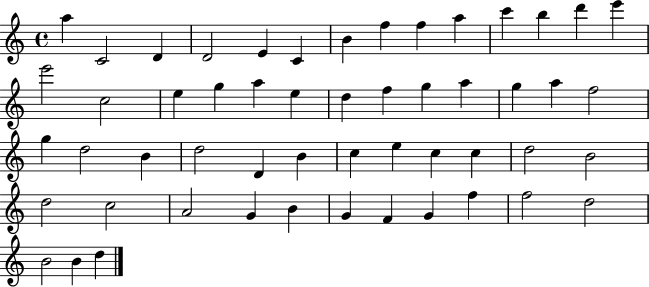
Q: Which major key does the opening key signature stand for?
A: C major